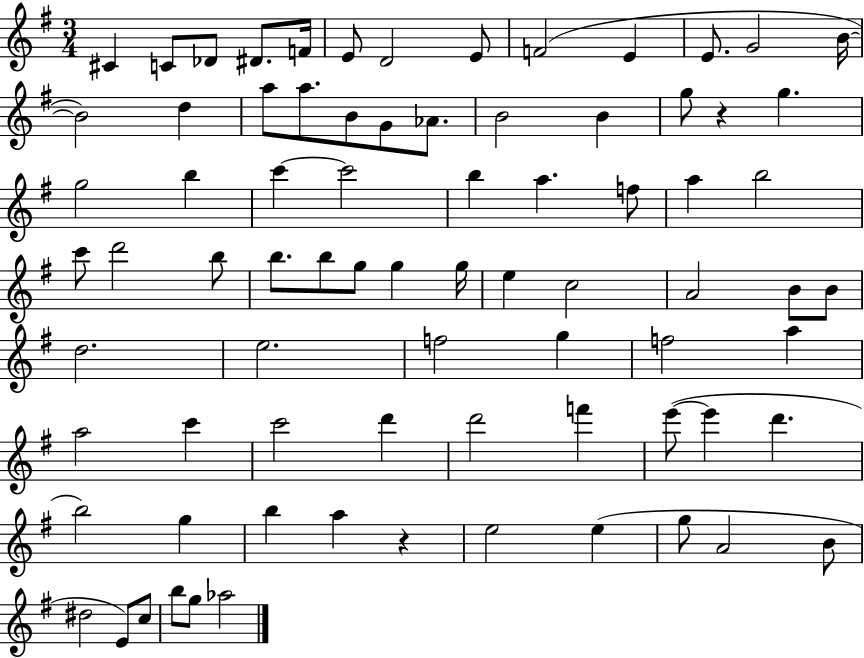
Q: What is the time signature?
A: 3/4